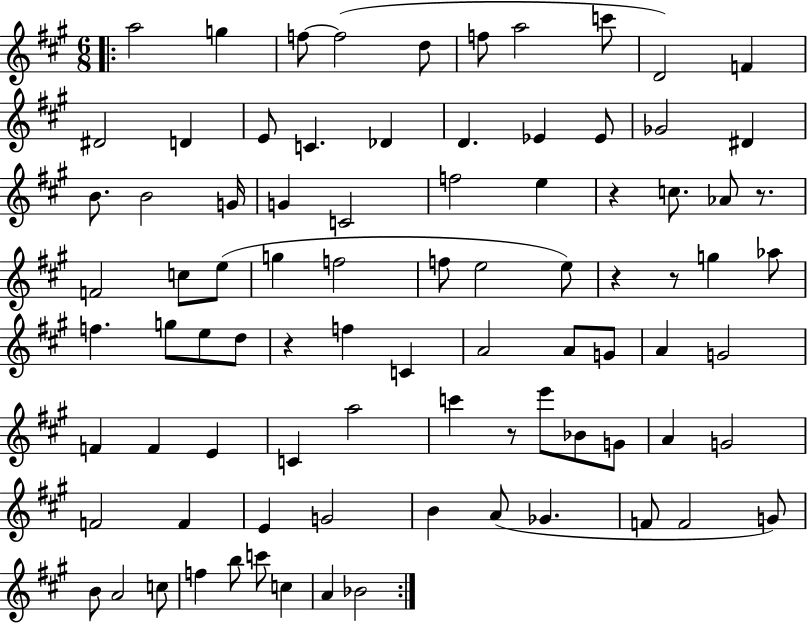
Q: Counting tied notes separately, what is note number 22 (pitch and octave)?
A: B4